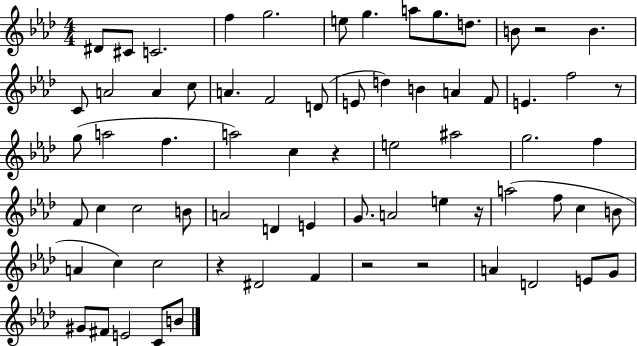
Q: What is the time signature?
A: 4/4